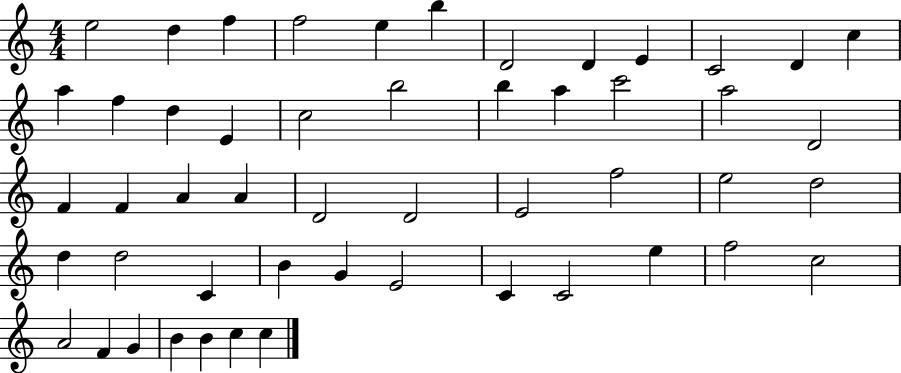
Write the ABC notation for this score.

X:1
T:
M:4/4
L:1/8
K:C
e4 d2 f2 | f4 e2 b2 | D4 D2 E2 | C4 D2 c2 |
a2 f2 d2 E2 | c4 b4 | b2 a2 c'4 | a4 D4 |
F2 F2 A2 A2 | D4 D4 | E4 f4 | e4 d4 |
d2 d4 C2 | B2 G2 E4 | C2 C4 e2 | f4 c4 |
A4 F2 G2 | B2 B2 c2 c2 |]